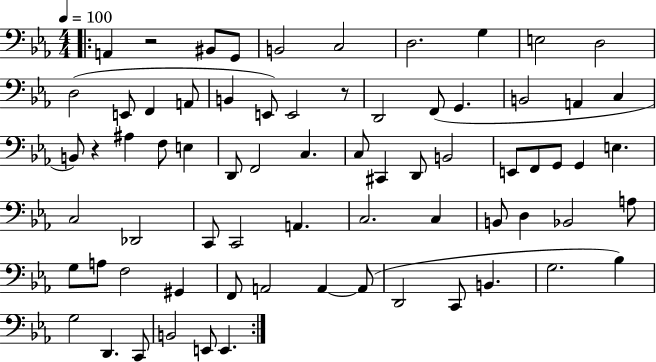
{
  \clef bass
  \numericTimeSignature
  \time 4/4
  \key ees \major
  \tempo 4 = 100
  \repeat volta 2 { \bar ".|:" a,4 r2 bis,8 g,8 | b,2 c2 | d2. g4 | e2 d2 | \break d2( e,8 f,4 a,8 | b,4 e,8) e,2 r8 | d,2 f,8( g,4. | b,2 a,4 c4 | \break b,8) r4 ais4 f8 e4 | d,8 f,2 c4. | c8 cis,4 d,8 b,2 | e,8 f,8 g,8 g,4 e4. | \break c2 des,2 | c,8 c,2 a,4. | c2. c4 | b,8 d4 bes,2 a8 | \break g8 a8 f2 gis,4 | f,8 a,2 a,4~ a,8( | d,2 c,8 b,4. | g2. bes4) | \break g2 d,4. c,8 | b,2 e,8 e,4. | }
}